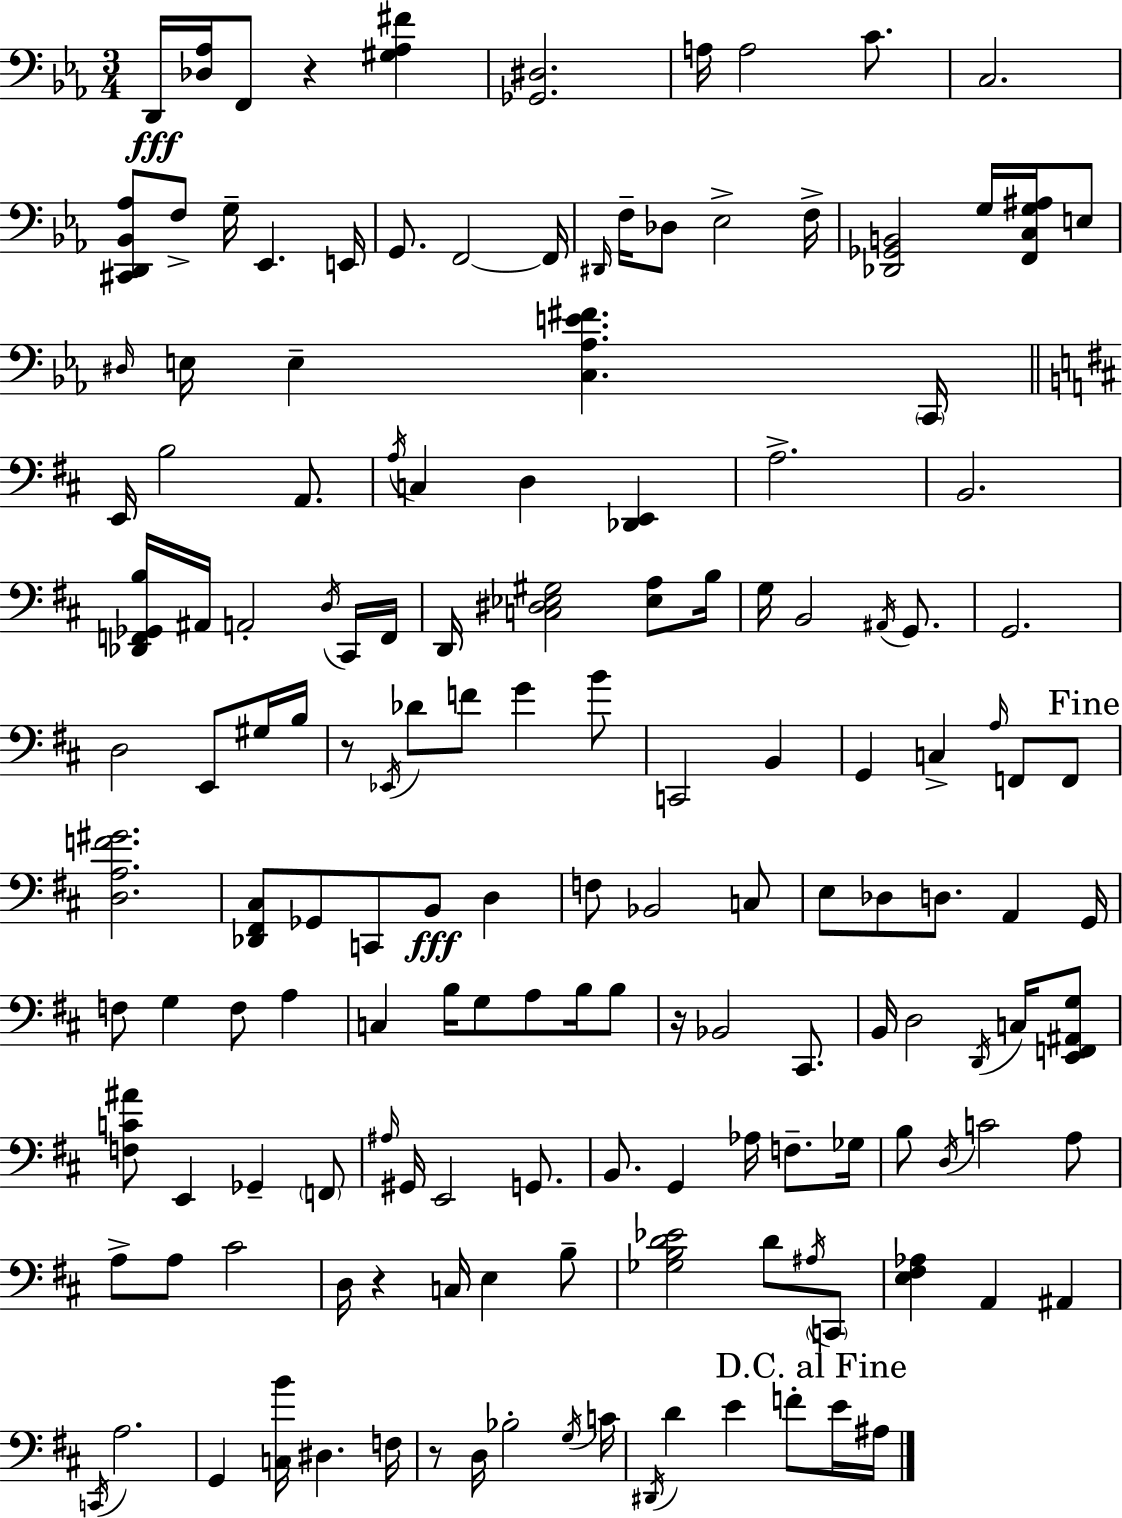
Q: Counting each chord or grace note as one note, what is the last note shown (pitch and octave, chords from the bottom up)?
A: A#3